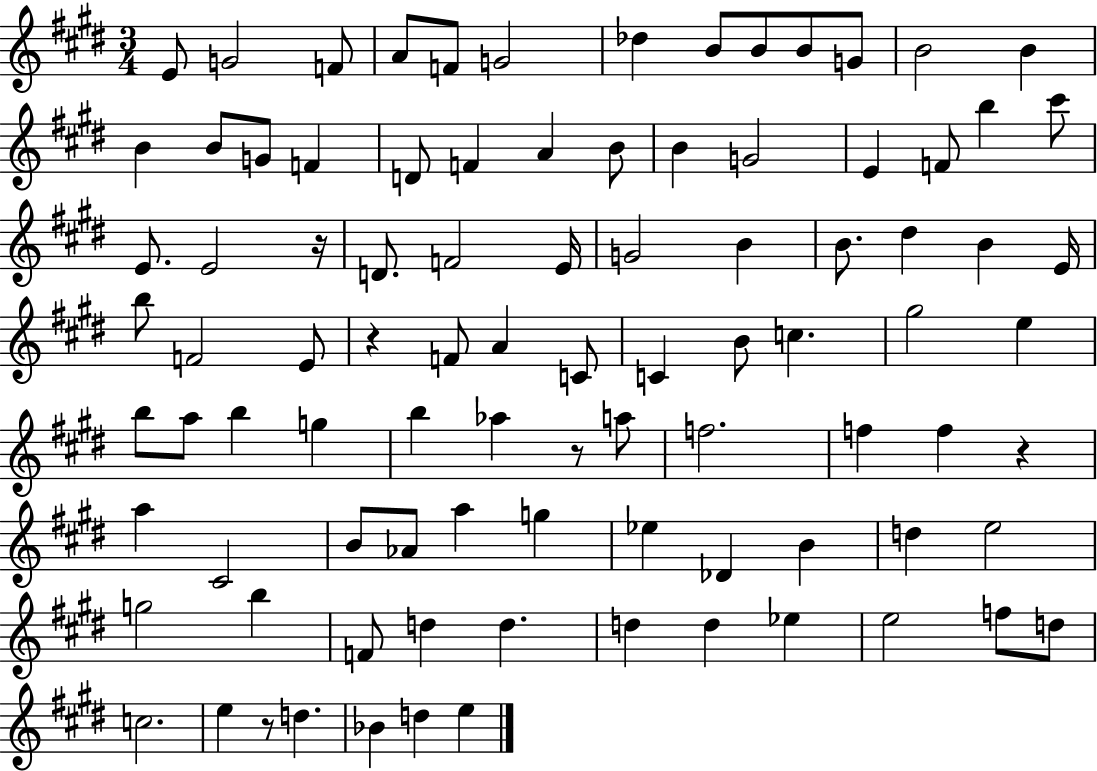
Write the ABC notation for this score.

X:1
T:
M:3/4
L:1/8
K:E
E =G4 =F | A =F =G4 | _d2 B B B =G | B4 B2 |
B2 B =G =F2 | =D =F2 A2 B | B2 =G4 | E2 =F b2 c' |
E3/2 E4 z/2 | =D3/2 =F4 E/2 | =G4 B2 | B3/2 d2 B2 E/2 |
b =F4 E | z2 =F A2 =C | =C2 B =c3 | g4 e2 |
b a b2 =g2 | b2 _a2 z =a | =f6 | =f2 =f2 z2 |
a2 C4 | B _A =a2 =g2 | _e2 _D2 B2 | =d2 e4 |
=g4 b2 | =F =d2 =d3 | =d2 =d2 _e2 | e4 =f =d |
=c6 | e2 z =d3 | _B2 =d2 e2 |]